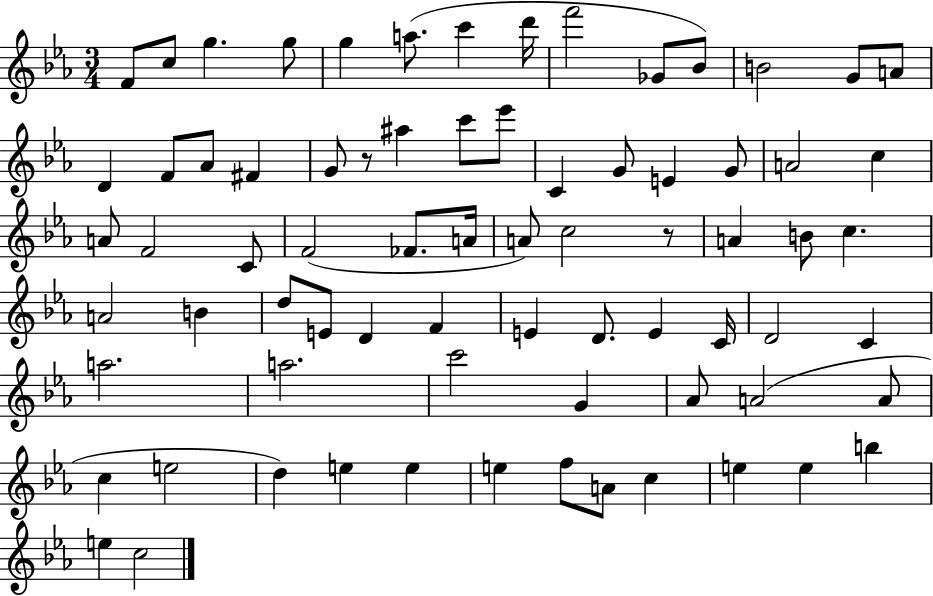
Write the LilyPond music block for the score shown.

{
  \clef treble
  \numericTimeSignature
  \time 3/4
  \key ees \major
  f'8 c''8 g''4. g''8 | g''4 a''8.( c'''4 d'''16 | f'''2 ges'8 bes'8) | b'2 g'8 a'8 | \break d'4 f'8 aes'8 fis'4 | g'8 r8 ais''4 c'''8 ees'''8 | c'4 g'8 e'4 g'8 | a'2 c''4 | \break a'8 f'2 c'8 | f'2( fes'8. a'16 | a'8) c''2 r8 | a'4 b'8 c''4. | \break a'2 b'4 | d''8 e'8 d'4 f'4 | e'4 d'8. e'4 c'16 | d'2 c'4 | \break a''2. | a''2. | c'''2 g'4 | aes'8 a'2( a'8 | \break c''4 e''2 | d''4) e''4 e''4 | e''4 f''8 a'8 c''4 | e''4 e''4 b''4 | \break e''4 c''2 | \bar "|."
}